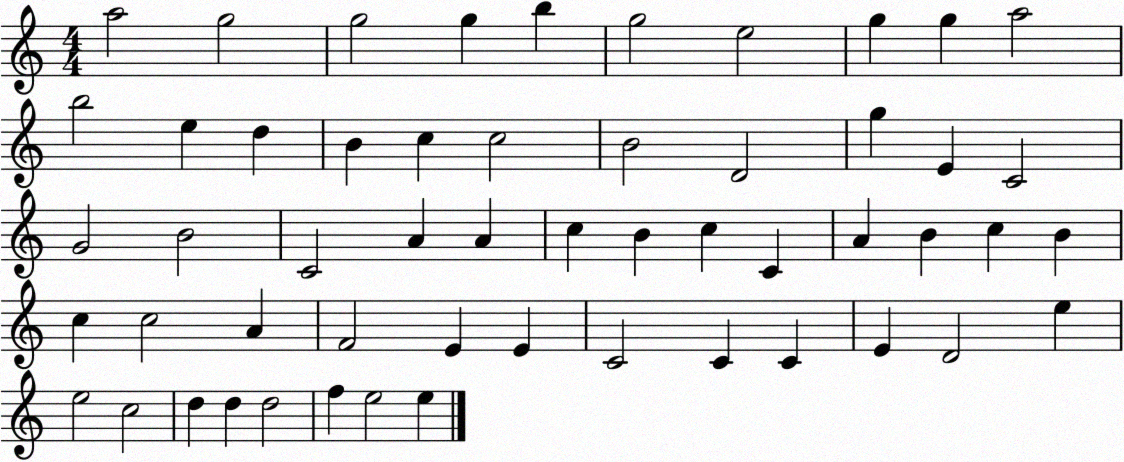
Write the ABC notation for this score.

X:1
T:
M:4/4
L:1/8
K:C
a4 g4 | g4 g2 b2 | g4 e4 | g2 g2 a4 |
b4 e2 d2 | B2 c2 c4 | B4 D4 | g2 E2 C4 |
G4 B4 | C4 A2 A2 | c2 B2 c2 C2 | A2 B2 c2 B2 |
c2 c4 A2 | F4 E2 E2 | C4 C2 C2 | E2 D4 e2 |
e4 c4 | d2 d2 d4 | f2 e4 e2 |]